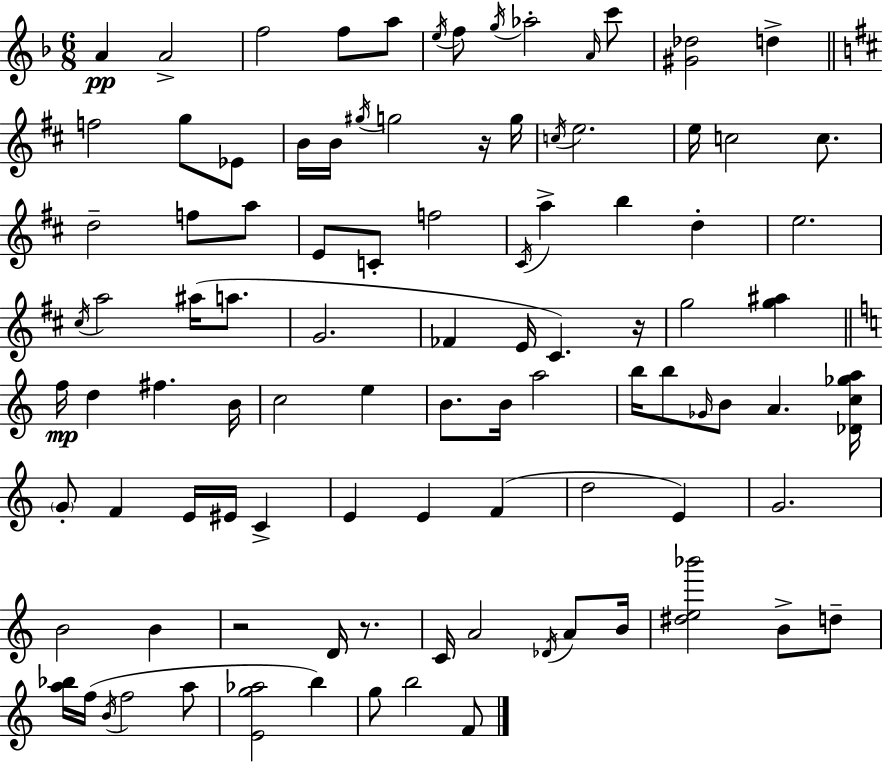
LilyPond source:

{
  \clef treble
  \numericTimeSignature
  \time 6/8
  \key f \major
  a'4\pp a'2-> | f''2 f''8 a''8 | \acciaccatura { e''16 } f''8 \acciaccatura { g''16 } aes''2-. \grace { a'16 } c'''8 | <gis' des''>2 d''4-> | \break \bar "||" \break \key d \major f''2 g''8 ees'8 | b'16 b'16 \acciaccatura { gis''16 } g''2 r16 g''16 | \acciaccatura { c''16 } e''2. | e''16 c''2 c''8. | \break d''2-- f''8 a''8 | e'8 c'8-. f''2 | \acciaccatura { cis'16 } a''4-> b''4 d''4-. | e''2. | \break \acciaccatura { cis''16 } a''2 ais''16( a''8. | g'2. | fes'4 e'16 cis'4.) r16 | g''2 <g'' ais''>4 | \break \bar "||" \break \key a \minor f''16\mp d''4 fis''4. b'16 | c''2 e''4 | b'8. b'16 a''2 | b''16 b''8 \grace { ges'16 } b'8 a'4. <des' c'' ges'' a''>16 | \break \parenthesize g'8-. f'4 e'16 eis'16 c'4-> | e'4 e'4 f'4( | d''2 e'4) | g'2. | \break b'2 b'4 | r2 d'16 r8. | c'16 a'2 \acciaccatura { des'16 } a'8 b'16 | <dis'' e'' bes'''>2 b'8-> d''8-- | \break <a'' bes''>16 f''16( \acciaccatura { b'16 } f''2 a''8 | <e' g'' aes''>2 b''4) | g''8 b''2 f'8 | \bar "|."
}